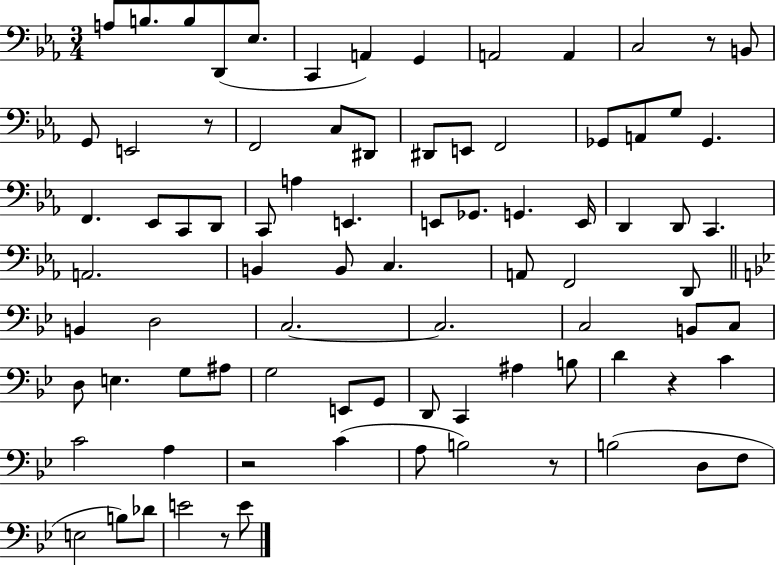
{
  \clef bass
  \numericTimeSignature
  \time 3/4
  \key ees \major
  a8 b8. b8 d,8( ees8. | c,4 a,4) g,4 | a,2 a,4 | c2 r8 b,8 | \break g,8 e,2 r8 | f,2 c8 dis,8 | dis,8 e,8 f,2 | ges,8 a,8 g8 ges,4. | \break f,4. ees,8 c,8 d,8 | c,8 a4 e,4. | e,8 ges,8. g,4. e,16 | d,4 d,8 c,4. | \break a,2. | b,4 b,8 c4. | a,8 f,2 d,8 | \bar "||" \break \key g \minor b,4 d2 | c2.~ | c2. | c2 b,8 c8 | \break d8 e4. g8 ais8 | g2 e,8 g,8 | d,8 c,4 ais4 b8 | d'4 r4 c'4 | \break c'2 a4 | r2 c'4( | a8 b2) r8 | b2( d8 f8 | \break e2 b8) des'8 | e'2 r8 e'8 | \bar "|."
}